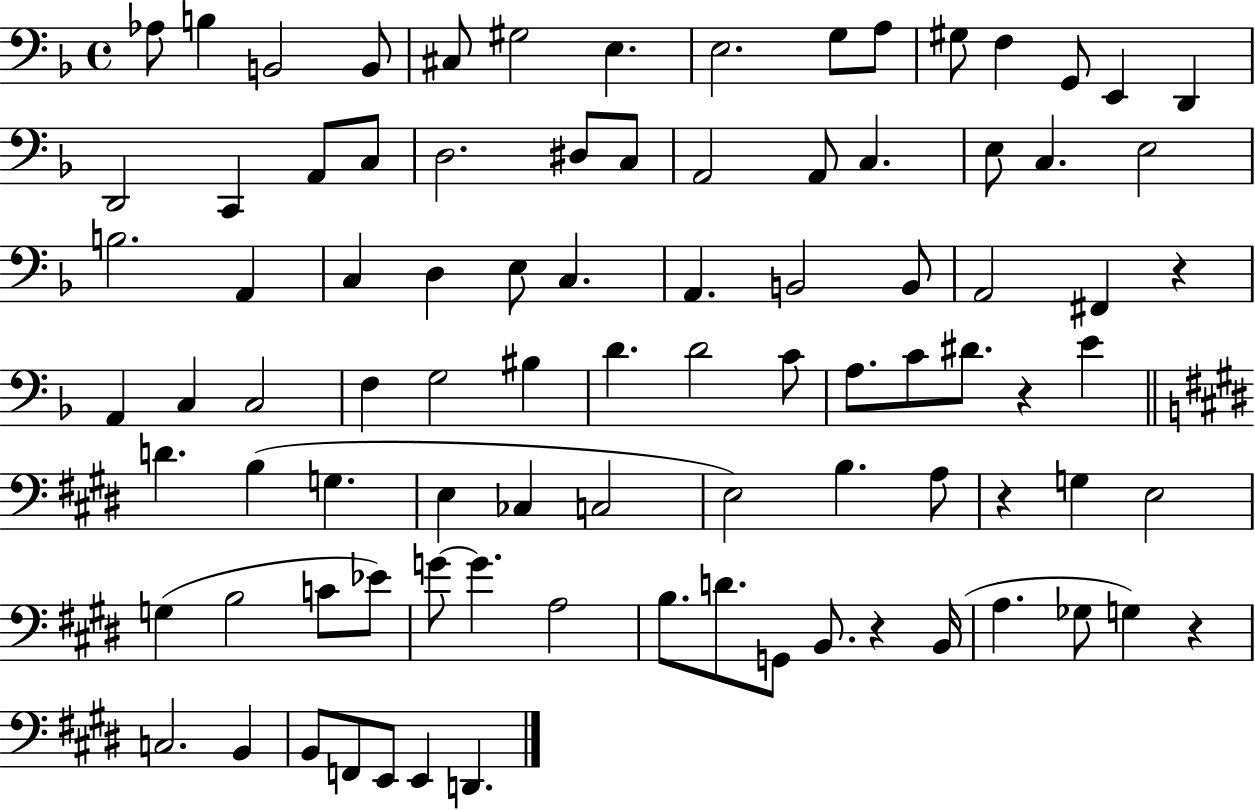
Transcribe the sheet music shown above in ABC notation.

X:1
T:
M:C
L:1/8
K:F clef=bass
_A, =B,2 =B,,4 =B,, | ^C, ^G,4 E,3 | E,6 G, A, | ^G, F,2 =G,, E,,2 D,,2 |
D,,4 C,,2 A,, C, | D,6 ^D, C, | A,,4 A,, C,3 | E, C,3 E,4 |
=B,6 A,,2 | C,2 D,2 E, C,3 | A,,3 =B,,4 =B,, | A,,4 ^F,,2 z2 |
A,,2 C,2 C,4 | F,2 G,4 ^B,2 | D3 D4 C | A,3/2 C ^D3/2 z2 E2 ||
K:E clef=bass
=D3 (B,2 =G,3 | E,2 _C,2 =C,4 | E,4) B,3 A, | z2 =G,2 E,4 |
(=G,2 B,4 =C _E) | =G- =G3 A,4 | B,3/2 =D3/2 =G,, B,,3/2 z2 (B,,/2 | A,3 _G, =G,2) z2 |
=C,6 B,,2 | B,, =F,, E,, E,,2 =D,,3 |]